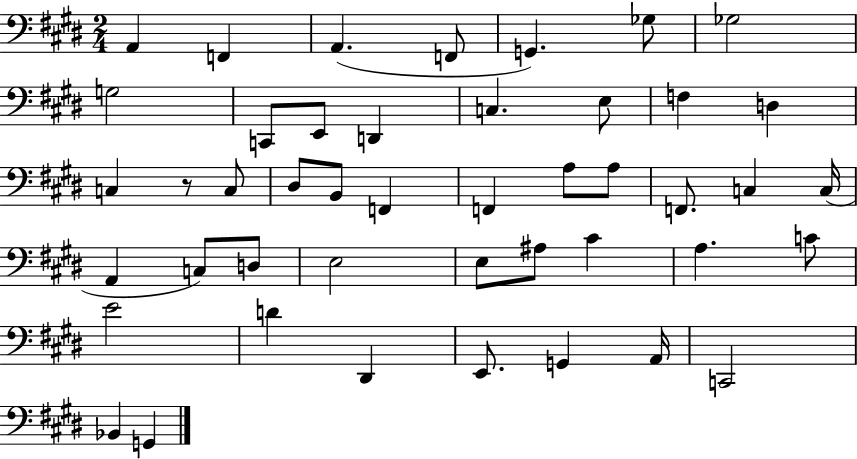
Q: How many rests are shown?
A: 1